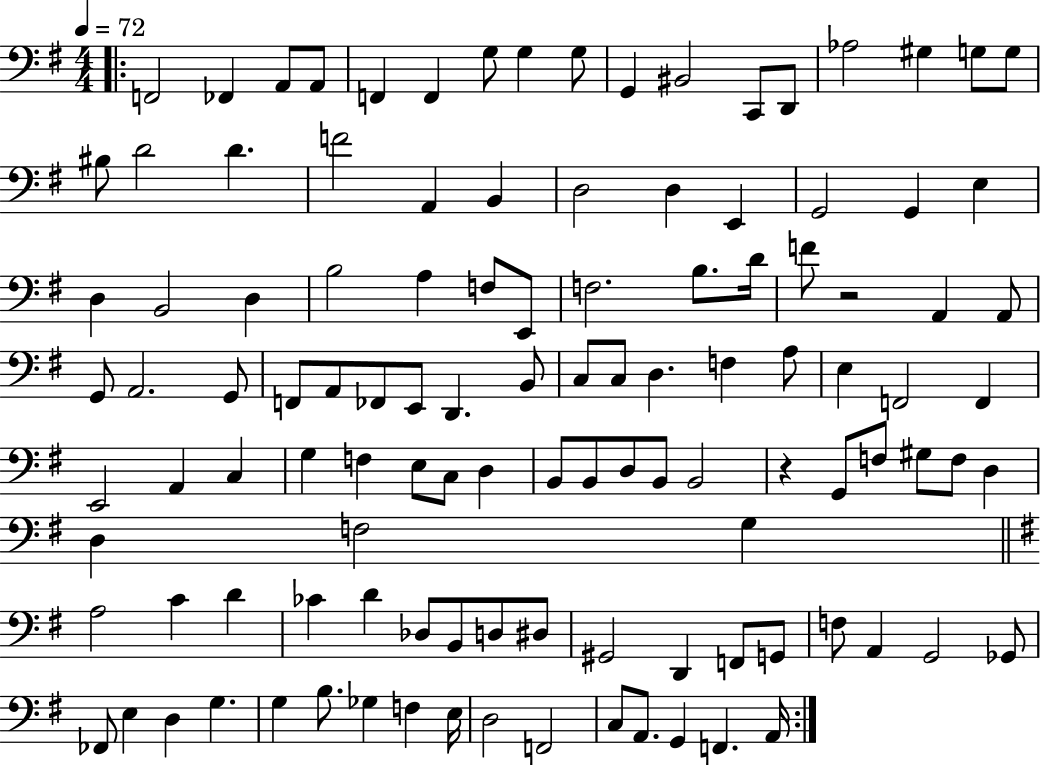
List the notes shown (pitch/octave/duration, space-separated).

F2/h Fb2/q A2/e A2/e F2/q F2/q G3/e G3/q G3/e G2/q B#2/h C2/e D2/e Ab3/h G#3/q G3/e G3/e B#3/e D4/h D4/q. F4/h A2/q B2/q D3/h D3/q E2/q G2/h G2/q E3/q D3/q B2/h D3/q B3/h A3/q F3/e E2/e F3/h. B3/e. D4/s F4/e R/h A2/q A2/e G2/e A2/h. G2/e F2/e A2/e Fb2/e E2/e D2/q. B2/e C3/e C3/e D3/q. F3/q A3/e E3/q F2/h F2/q E2/h A2/q C3/q G3/q F3/q E3/e C3/e D3/q B2/e B2/e D3/e B2/e B2/h R/q G2/e F3/e G#3/e F3/e D3/q D3/q F3/h G3/q A3/h C4/q D4/q Cb4/q D4/q Db3/e B2/e D3/e D#3/e G#2/h D2/q F2/e G2/e F3/e A2/q G2/h Gb2/e Fb2/e E3/q D3/q G3/q. G3/q B3/e. Gb3/q F3/q E3/s D3/h F2/h C3/e A2/e. G2/q F2/q. A2/s